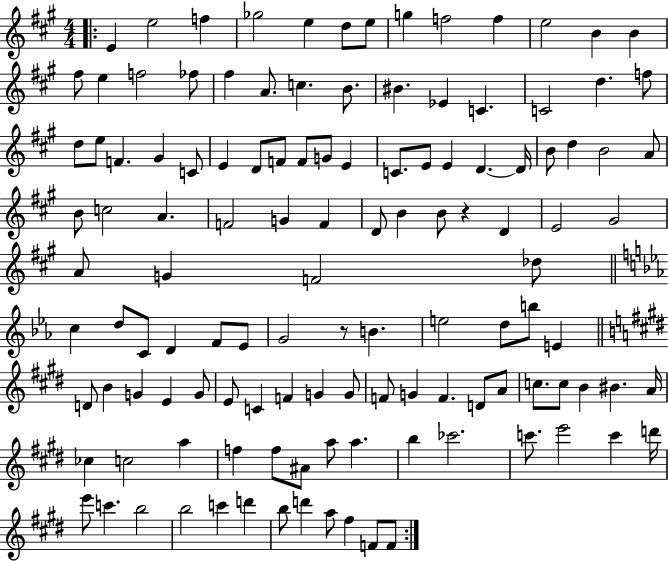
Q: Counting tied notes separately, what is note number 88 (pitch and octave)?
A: F4